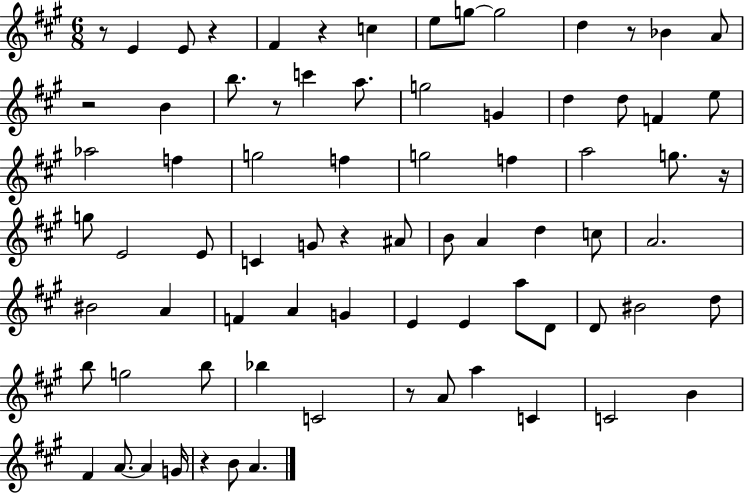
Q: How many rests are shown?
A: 10